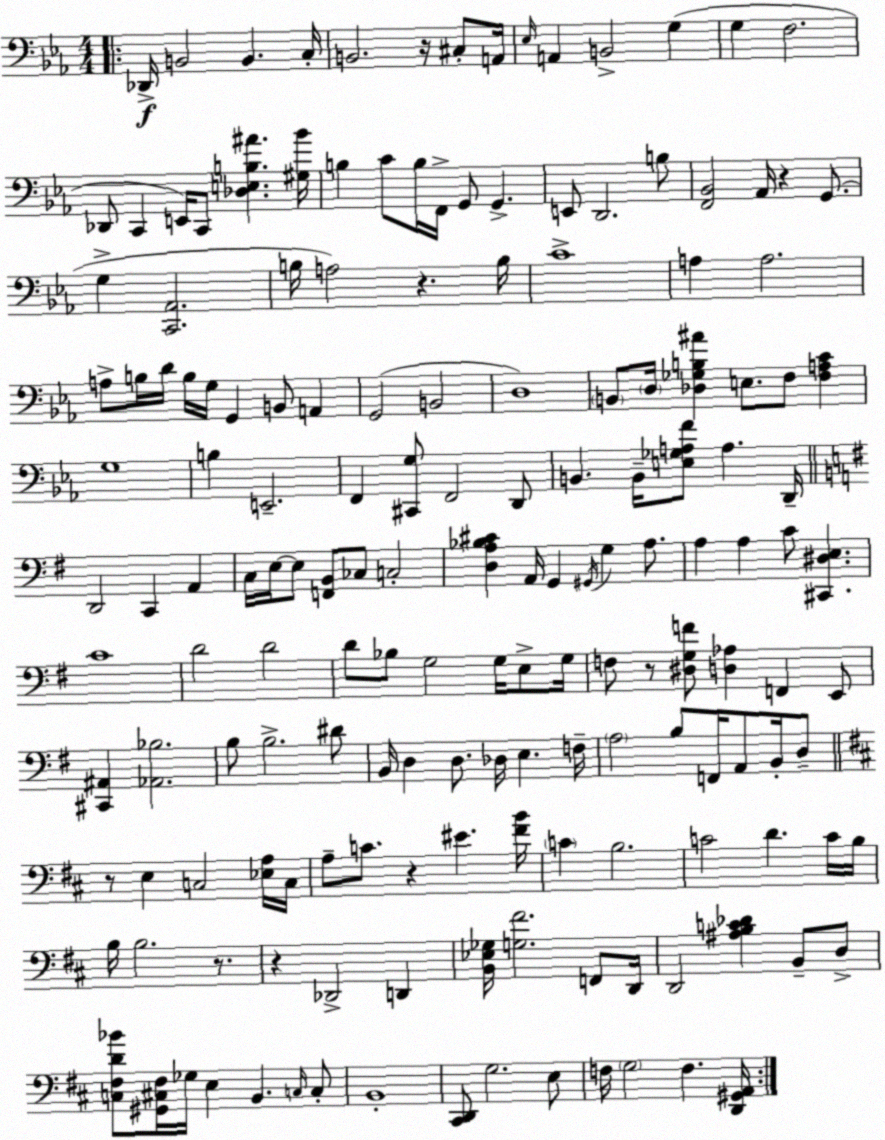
X:1
T:
M:4/4
L:1/8
K:Cm clef=bass
|: !f!!accent!_D,,/2 =B,,4 =B,,3 .C,/2 | =B,,6 z/2 .^C, =A,,/2 | {E,/2} =A,,2 !accent!=B,,4 (G,2 | G,2 F,6 |
_D,, C,,2 =E,,/2) C,, [_D,=E,=B,^A]3 [^G,_B]/2 | =B,2 C =B,/2 !accent!F,,/2 G,, !accent!G,,3 | =E,, D,,6 =B, | [F,,B,,]4 A,,/2 z2 (G,,3/2 |
!accent!G,2 [C,,A,,]6 | =B,/2 =A,4) z3 =B,/2 | !accent!C8 | =A,2 =A,6 |
!accent!=A, =B,/2 D/2 =B,/2 G,/2 G,,2 =B,, =A,,2 | (G,,4 =B,,4 | D,8) | =B,, D,/2 [_D,_G,=B,^A]2 =E,3/2 F, [F,=A,C]2 |
G,8 | =B,2 !tenuto!=E,,6 | F,,2 [^C,,G,] F,,4 D,, | =B,,3 !tenuto!=B,,/2 [=E,_G,=A,F] =A,3 !tenuto!D,,/2 ||
K:G clef=bass
D,,4 C,,2 A,,2 | C,/2 E,/2- E, [=F,,B,,] _C, .=C,4 | [D,A,_B,^C]2 A,,/2 G,,2 {/^G,,/2} =G,2 A,3/2 | A,2 A,2 C [^C,,^D,E,]3 |
C8 | D4 D4 | D _B, G,4 G,/2 !accent!E, G,/2 | =F, z [^D,G,=F] [=D,_A,]2 =F,,2 E,, |
[^C,,^A,,]2 [_A,,_B,]6 | B, !accent!B,6 ^D | B,,/2 D,2 D,3/2 _D,/2 E,3 !tenuto!=F,/2 | A,4 B, =F,,/2 A,, .B,,/2 !tenuto!D, ||
K:D clef=bass
z E,2 =C,4 [_E,A,]/2 =C,/2 | !tenuto!A, =C3/2 z2 ^E3 [FB]/2 | =C2 B,6 | =C4 D3 =C/2 B,/2 |
B,/2 B,6 z3/2 | z2 !accent!_D,,4 =D,,2 | [B,,_E,_G,]/2 [=G,F]6 =F,, D,,/2 | D,,4 [^A,B,=C_D]2 !tenuto!B,, !accent!=D, |
[=C,F,D_B] [^G,,^C,F,]/2 _G,/2 E,2 =B,,3 {=C,/2} .=C, | .B,,8 | [C,,D,,] G,6 E, | =F,/2 G,4 =F,3 [D,,^G,,A,,]/2 :|